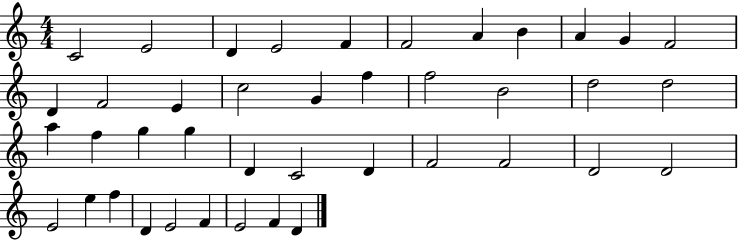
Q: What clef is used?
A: treble